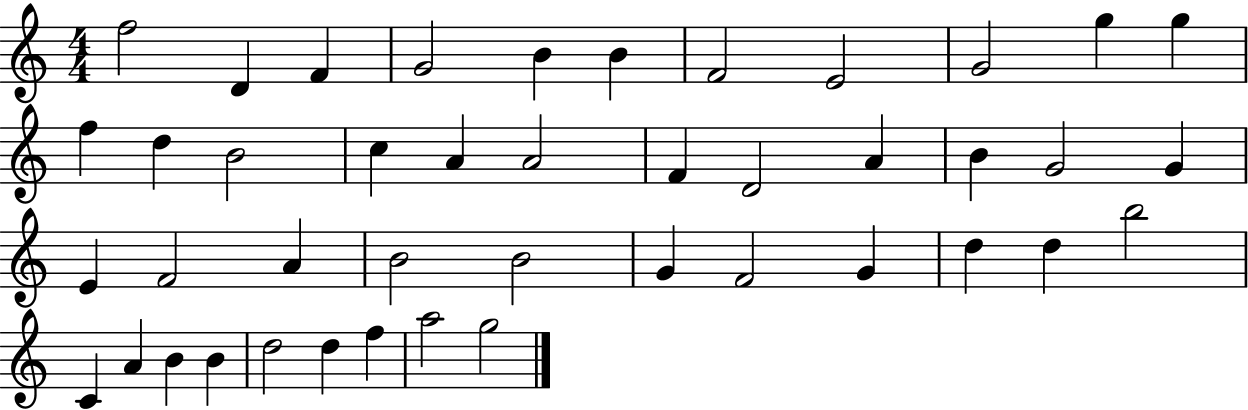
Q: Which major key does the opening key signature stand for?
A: C major